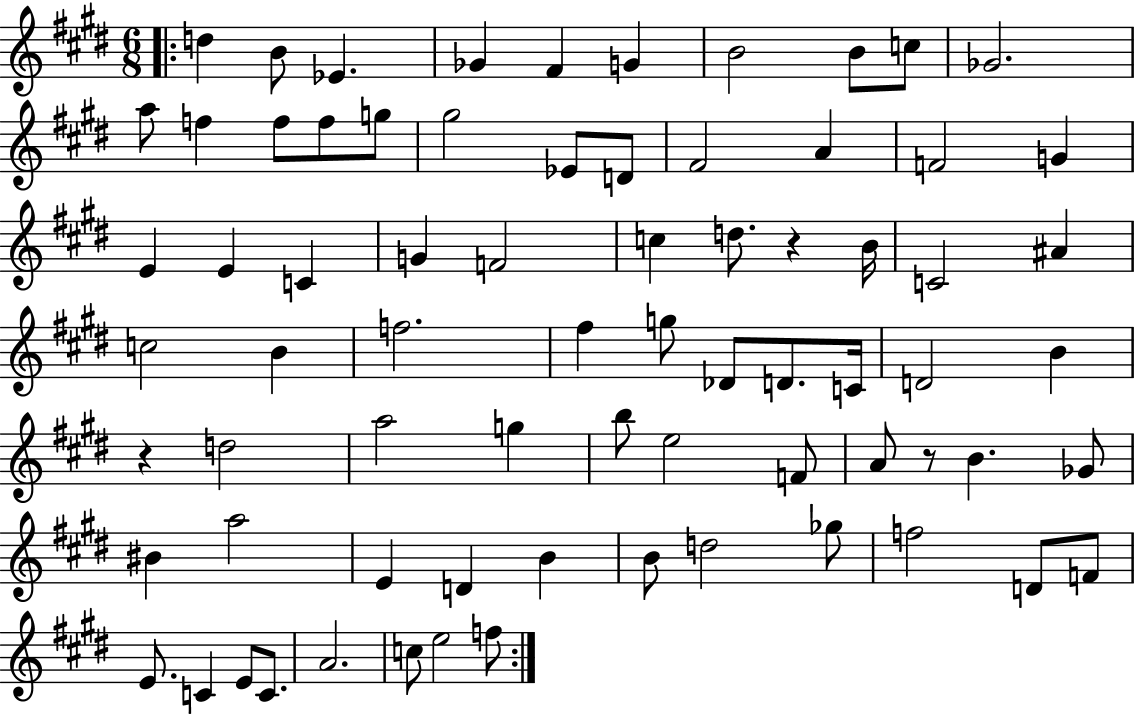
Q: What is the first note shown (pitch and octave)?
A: D5